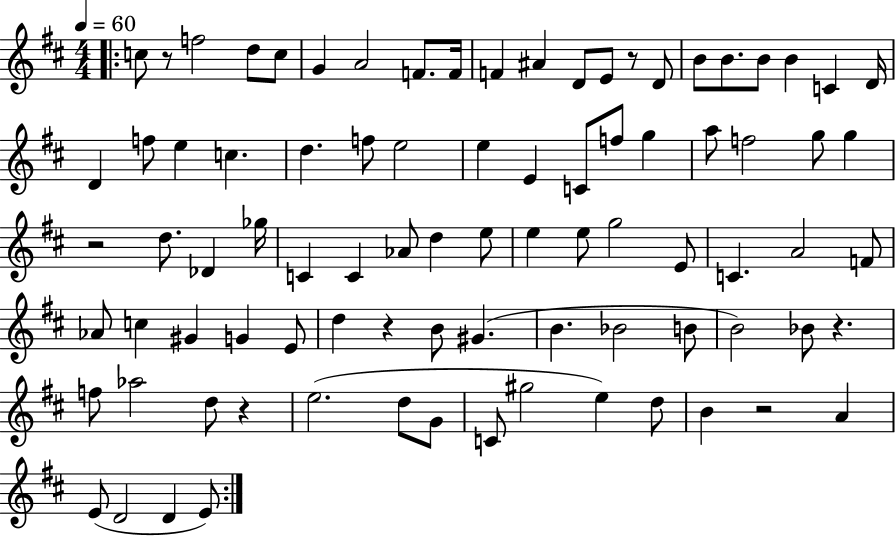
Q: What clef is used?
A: treble